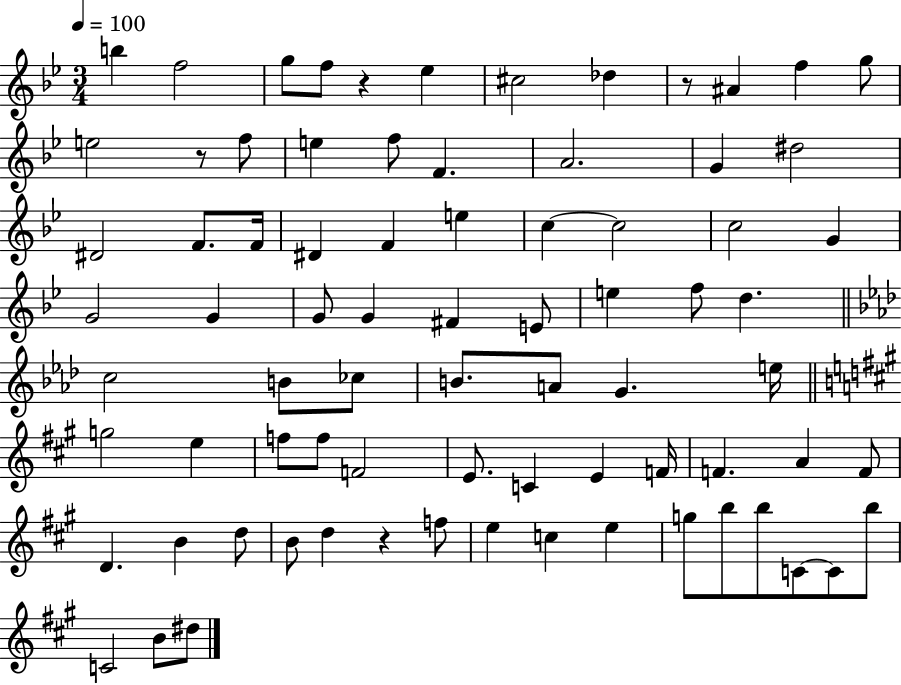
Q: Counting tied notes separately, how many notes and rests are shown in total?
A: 78